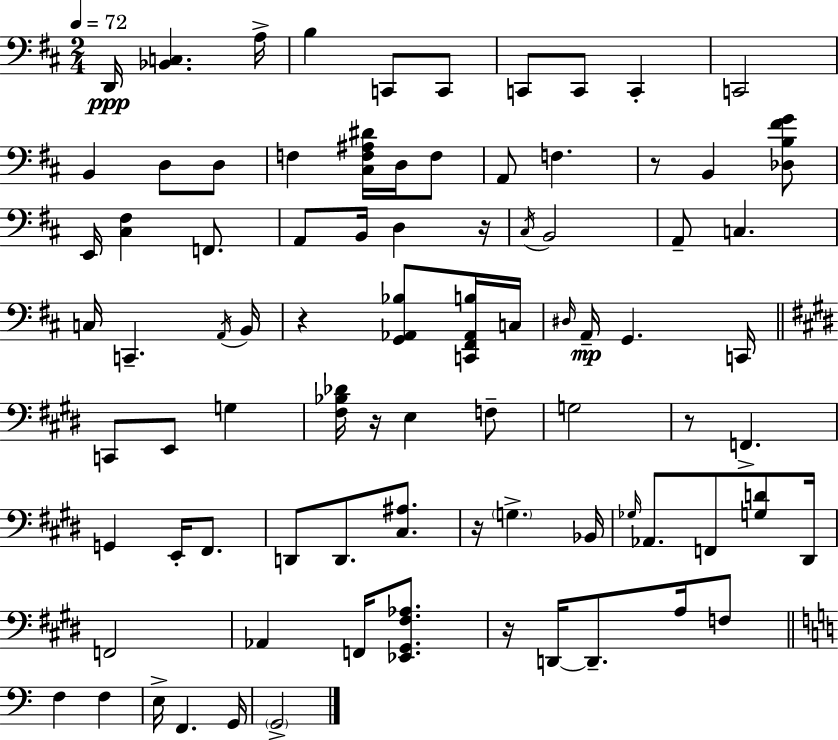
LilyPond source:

{
  \clef bass
  \numericTimeSignature
  \time 2/4
  \key d \major
  \tempo 4 = 72
  d,16\ppp <bes, c>4. a16-> | b4 c,8 c,8 | c,8 c,8 c,4-. | c,2 | \break b,4 d8 d8 | f4 <cis f ais dis'>16 d16 f8 | a,8 f4. | r8 b,4 <des b fis' g'>8 | \break e,16 <cis fis>4 f,8. | a,8 b,16 d4 r16 | \acciaccatura { cis16 } b,2 | a,8-- c4. | \break c16 c,4.-- \acciaccatura { a,16 } b,16 | r4 <g, aes, bes>8 <c, fis, aes, b>16 c16 | \grace { dis16 } a,16--\mp g,4. c,16 | \bar "||" \break \key e \major c,8 e,8 g4 | <fis bes des'>16 r16 e4 f8-- | g2 | r8 f,4.-> | \break g,4 e,16-. fis,8. | d,8 d,8. <cis ais>8. | r16 \parenthesize g4.-> bes,16 | \grace { ges16 } aes,8. f,8 <g d'>8 dis,16 | \break f,2 | aes,4 f,16 <ees, gis, fis aes>8. | r16 d,16~ d,8.-- a16 f8 | \bar "||" \break \key a \minor f4 f4 | e16-> f,4. g,16 | \parenthesize g,2-> | \bar "|."
}